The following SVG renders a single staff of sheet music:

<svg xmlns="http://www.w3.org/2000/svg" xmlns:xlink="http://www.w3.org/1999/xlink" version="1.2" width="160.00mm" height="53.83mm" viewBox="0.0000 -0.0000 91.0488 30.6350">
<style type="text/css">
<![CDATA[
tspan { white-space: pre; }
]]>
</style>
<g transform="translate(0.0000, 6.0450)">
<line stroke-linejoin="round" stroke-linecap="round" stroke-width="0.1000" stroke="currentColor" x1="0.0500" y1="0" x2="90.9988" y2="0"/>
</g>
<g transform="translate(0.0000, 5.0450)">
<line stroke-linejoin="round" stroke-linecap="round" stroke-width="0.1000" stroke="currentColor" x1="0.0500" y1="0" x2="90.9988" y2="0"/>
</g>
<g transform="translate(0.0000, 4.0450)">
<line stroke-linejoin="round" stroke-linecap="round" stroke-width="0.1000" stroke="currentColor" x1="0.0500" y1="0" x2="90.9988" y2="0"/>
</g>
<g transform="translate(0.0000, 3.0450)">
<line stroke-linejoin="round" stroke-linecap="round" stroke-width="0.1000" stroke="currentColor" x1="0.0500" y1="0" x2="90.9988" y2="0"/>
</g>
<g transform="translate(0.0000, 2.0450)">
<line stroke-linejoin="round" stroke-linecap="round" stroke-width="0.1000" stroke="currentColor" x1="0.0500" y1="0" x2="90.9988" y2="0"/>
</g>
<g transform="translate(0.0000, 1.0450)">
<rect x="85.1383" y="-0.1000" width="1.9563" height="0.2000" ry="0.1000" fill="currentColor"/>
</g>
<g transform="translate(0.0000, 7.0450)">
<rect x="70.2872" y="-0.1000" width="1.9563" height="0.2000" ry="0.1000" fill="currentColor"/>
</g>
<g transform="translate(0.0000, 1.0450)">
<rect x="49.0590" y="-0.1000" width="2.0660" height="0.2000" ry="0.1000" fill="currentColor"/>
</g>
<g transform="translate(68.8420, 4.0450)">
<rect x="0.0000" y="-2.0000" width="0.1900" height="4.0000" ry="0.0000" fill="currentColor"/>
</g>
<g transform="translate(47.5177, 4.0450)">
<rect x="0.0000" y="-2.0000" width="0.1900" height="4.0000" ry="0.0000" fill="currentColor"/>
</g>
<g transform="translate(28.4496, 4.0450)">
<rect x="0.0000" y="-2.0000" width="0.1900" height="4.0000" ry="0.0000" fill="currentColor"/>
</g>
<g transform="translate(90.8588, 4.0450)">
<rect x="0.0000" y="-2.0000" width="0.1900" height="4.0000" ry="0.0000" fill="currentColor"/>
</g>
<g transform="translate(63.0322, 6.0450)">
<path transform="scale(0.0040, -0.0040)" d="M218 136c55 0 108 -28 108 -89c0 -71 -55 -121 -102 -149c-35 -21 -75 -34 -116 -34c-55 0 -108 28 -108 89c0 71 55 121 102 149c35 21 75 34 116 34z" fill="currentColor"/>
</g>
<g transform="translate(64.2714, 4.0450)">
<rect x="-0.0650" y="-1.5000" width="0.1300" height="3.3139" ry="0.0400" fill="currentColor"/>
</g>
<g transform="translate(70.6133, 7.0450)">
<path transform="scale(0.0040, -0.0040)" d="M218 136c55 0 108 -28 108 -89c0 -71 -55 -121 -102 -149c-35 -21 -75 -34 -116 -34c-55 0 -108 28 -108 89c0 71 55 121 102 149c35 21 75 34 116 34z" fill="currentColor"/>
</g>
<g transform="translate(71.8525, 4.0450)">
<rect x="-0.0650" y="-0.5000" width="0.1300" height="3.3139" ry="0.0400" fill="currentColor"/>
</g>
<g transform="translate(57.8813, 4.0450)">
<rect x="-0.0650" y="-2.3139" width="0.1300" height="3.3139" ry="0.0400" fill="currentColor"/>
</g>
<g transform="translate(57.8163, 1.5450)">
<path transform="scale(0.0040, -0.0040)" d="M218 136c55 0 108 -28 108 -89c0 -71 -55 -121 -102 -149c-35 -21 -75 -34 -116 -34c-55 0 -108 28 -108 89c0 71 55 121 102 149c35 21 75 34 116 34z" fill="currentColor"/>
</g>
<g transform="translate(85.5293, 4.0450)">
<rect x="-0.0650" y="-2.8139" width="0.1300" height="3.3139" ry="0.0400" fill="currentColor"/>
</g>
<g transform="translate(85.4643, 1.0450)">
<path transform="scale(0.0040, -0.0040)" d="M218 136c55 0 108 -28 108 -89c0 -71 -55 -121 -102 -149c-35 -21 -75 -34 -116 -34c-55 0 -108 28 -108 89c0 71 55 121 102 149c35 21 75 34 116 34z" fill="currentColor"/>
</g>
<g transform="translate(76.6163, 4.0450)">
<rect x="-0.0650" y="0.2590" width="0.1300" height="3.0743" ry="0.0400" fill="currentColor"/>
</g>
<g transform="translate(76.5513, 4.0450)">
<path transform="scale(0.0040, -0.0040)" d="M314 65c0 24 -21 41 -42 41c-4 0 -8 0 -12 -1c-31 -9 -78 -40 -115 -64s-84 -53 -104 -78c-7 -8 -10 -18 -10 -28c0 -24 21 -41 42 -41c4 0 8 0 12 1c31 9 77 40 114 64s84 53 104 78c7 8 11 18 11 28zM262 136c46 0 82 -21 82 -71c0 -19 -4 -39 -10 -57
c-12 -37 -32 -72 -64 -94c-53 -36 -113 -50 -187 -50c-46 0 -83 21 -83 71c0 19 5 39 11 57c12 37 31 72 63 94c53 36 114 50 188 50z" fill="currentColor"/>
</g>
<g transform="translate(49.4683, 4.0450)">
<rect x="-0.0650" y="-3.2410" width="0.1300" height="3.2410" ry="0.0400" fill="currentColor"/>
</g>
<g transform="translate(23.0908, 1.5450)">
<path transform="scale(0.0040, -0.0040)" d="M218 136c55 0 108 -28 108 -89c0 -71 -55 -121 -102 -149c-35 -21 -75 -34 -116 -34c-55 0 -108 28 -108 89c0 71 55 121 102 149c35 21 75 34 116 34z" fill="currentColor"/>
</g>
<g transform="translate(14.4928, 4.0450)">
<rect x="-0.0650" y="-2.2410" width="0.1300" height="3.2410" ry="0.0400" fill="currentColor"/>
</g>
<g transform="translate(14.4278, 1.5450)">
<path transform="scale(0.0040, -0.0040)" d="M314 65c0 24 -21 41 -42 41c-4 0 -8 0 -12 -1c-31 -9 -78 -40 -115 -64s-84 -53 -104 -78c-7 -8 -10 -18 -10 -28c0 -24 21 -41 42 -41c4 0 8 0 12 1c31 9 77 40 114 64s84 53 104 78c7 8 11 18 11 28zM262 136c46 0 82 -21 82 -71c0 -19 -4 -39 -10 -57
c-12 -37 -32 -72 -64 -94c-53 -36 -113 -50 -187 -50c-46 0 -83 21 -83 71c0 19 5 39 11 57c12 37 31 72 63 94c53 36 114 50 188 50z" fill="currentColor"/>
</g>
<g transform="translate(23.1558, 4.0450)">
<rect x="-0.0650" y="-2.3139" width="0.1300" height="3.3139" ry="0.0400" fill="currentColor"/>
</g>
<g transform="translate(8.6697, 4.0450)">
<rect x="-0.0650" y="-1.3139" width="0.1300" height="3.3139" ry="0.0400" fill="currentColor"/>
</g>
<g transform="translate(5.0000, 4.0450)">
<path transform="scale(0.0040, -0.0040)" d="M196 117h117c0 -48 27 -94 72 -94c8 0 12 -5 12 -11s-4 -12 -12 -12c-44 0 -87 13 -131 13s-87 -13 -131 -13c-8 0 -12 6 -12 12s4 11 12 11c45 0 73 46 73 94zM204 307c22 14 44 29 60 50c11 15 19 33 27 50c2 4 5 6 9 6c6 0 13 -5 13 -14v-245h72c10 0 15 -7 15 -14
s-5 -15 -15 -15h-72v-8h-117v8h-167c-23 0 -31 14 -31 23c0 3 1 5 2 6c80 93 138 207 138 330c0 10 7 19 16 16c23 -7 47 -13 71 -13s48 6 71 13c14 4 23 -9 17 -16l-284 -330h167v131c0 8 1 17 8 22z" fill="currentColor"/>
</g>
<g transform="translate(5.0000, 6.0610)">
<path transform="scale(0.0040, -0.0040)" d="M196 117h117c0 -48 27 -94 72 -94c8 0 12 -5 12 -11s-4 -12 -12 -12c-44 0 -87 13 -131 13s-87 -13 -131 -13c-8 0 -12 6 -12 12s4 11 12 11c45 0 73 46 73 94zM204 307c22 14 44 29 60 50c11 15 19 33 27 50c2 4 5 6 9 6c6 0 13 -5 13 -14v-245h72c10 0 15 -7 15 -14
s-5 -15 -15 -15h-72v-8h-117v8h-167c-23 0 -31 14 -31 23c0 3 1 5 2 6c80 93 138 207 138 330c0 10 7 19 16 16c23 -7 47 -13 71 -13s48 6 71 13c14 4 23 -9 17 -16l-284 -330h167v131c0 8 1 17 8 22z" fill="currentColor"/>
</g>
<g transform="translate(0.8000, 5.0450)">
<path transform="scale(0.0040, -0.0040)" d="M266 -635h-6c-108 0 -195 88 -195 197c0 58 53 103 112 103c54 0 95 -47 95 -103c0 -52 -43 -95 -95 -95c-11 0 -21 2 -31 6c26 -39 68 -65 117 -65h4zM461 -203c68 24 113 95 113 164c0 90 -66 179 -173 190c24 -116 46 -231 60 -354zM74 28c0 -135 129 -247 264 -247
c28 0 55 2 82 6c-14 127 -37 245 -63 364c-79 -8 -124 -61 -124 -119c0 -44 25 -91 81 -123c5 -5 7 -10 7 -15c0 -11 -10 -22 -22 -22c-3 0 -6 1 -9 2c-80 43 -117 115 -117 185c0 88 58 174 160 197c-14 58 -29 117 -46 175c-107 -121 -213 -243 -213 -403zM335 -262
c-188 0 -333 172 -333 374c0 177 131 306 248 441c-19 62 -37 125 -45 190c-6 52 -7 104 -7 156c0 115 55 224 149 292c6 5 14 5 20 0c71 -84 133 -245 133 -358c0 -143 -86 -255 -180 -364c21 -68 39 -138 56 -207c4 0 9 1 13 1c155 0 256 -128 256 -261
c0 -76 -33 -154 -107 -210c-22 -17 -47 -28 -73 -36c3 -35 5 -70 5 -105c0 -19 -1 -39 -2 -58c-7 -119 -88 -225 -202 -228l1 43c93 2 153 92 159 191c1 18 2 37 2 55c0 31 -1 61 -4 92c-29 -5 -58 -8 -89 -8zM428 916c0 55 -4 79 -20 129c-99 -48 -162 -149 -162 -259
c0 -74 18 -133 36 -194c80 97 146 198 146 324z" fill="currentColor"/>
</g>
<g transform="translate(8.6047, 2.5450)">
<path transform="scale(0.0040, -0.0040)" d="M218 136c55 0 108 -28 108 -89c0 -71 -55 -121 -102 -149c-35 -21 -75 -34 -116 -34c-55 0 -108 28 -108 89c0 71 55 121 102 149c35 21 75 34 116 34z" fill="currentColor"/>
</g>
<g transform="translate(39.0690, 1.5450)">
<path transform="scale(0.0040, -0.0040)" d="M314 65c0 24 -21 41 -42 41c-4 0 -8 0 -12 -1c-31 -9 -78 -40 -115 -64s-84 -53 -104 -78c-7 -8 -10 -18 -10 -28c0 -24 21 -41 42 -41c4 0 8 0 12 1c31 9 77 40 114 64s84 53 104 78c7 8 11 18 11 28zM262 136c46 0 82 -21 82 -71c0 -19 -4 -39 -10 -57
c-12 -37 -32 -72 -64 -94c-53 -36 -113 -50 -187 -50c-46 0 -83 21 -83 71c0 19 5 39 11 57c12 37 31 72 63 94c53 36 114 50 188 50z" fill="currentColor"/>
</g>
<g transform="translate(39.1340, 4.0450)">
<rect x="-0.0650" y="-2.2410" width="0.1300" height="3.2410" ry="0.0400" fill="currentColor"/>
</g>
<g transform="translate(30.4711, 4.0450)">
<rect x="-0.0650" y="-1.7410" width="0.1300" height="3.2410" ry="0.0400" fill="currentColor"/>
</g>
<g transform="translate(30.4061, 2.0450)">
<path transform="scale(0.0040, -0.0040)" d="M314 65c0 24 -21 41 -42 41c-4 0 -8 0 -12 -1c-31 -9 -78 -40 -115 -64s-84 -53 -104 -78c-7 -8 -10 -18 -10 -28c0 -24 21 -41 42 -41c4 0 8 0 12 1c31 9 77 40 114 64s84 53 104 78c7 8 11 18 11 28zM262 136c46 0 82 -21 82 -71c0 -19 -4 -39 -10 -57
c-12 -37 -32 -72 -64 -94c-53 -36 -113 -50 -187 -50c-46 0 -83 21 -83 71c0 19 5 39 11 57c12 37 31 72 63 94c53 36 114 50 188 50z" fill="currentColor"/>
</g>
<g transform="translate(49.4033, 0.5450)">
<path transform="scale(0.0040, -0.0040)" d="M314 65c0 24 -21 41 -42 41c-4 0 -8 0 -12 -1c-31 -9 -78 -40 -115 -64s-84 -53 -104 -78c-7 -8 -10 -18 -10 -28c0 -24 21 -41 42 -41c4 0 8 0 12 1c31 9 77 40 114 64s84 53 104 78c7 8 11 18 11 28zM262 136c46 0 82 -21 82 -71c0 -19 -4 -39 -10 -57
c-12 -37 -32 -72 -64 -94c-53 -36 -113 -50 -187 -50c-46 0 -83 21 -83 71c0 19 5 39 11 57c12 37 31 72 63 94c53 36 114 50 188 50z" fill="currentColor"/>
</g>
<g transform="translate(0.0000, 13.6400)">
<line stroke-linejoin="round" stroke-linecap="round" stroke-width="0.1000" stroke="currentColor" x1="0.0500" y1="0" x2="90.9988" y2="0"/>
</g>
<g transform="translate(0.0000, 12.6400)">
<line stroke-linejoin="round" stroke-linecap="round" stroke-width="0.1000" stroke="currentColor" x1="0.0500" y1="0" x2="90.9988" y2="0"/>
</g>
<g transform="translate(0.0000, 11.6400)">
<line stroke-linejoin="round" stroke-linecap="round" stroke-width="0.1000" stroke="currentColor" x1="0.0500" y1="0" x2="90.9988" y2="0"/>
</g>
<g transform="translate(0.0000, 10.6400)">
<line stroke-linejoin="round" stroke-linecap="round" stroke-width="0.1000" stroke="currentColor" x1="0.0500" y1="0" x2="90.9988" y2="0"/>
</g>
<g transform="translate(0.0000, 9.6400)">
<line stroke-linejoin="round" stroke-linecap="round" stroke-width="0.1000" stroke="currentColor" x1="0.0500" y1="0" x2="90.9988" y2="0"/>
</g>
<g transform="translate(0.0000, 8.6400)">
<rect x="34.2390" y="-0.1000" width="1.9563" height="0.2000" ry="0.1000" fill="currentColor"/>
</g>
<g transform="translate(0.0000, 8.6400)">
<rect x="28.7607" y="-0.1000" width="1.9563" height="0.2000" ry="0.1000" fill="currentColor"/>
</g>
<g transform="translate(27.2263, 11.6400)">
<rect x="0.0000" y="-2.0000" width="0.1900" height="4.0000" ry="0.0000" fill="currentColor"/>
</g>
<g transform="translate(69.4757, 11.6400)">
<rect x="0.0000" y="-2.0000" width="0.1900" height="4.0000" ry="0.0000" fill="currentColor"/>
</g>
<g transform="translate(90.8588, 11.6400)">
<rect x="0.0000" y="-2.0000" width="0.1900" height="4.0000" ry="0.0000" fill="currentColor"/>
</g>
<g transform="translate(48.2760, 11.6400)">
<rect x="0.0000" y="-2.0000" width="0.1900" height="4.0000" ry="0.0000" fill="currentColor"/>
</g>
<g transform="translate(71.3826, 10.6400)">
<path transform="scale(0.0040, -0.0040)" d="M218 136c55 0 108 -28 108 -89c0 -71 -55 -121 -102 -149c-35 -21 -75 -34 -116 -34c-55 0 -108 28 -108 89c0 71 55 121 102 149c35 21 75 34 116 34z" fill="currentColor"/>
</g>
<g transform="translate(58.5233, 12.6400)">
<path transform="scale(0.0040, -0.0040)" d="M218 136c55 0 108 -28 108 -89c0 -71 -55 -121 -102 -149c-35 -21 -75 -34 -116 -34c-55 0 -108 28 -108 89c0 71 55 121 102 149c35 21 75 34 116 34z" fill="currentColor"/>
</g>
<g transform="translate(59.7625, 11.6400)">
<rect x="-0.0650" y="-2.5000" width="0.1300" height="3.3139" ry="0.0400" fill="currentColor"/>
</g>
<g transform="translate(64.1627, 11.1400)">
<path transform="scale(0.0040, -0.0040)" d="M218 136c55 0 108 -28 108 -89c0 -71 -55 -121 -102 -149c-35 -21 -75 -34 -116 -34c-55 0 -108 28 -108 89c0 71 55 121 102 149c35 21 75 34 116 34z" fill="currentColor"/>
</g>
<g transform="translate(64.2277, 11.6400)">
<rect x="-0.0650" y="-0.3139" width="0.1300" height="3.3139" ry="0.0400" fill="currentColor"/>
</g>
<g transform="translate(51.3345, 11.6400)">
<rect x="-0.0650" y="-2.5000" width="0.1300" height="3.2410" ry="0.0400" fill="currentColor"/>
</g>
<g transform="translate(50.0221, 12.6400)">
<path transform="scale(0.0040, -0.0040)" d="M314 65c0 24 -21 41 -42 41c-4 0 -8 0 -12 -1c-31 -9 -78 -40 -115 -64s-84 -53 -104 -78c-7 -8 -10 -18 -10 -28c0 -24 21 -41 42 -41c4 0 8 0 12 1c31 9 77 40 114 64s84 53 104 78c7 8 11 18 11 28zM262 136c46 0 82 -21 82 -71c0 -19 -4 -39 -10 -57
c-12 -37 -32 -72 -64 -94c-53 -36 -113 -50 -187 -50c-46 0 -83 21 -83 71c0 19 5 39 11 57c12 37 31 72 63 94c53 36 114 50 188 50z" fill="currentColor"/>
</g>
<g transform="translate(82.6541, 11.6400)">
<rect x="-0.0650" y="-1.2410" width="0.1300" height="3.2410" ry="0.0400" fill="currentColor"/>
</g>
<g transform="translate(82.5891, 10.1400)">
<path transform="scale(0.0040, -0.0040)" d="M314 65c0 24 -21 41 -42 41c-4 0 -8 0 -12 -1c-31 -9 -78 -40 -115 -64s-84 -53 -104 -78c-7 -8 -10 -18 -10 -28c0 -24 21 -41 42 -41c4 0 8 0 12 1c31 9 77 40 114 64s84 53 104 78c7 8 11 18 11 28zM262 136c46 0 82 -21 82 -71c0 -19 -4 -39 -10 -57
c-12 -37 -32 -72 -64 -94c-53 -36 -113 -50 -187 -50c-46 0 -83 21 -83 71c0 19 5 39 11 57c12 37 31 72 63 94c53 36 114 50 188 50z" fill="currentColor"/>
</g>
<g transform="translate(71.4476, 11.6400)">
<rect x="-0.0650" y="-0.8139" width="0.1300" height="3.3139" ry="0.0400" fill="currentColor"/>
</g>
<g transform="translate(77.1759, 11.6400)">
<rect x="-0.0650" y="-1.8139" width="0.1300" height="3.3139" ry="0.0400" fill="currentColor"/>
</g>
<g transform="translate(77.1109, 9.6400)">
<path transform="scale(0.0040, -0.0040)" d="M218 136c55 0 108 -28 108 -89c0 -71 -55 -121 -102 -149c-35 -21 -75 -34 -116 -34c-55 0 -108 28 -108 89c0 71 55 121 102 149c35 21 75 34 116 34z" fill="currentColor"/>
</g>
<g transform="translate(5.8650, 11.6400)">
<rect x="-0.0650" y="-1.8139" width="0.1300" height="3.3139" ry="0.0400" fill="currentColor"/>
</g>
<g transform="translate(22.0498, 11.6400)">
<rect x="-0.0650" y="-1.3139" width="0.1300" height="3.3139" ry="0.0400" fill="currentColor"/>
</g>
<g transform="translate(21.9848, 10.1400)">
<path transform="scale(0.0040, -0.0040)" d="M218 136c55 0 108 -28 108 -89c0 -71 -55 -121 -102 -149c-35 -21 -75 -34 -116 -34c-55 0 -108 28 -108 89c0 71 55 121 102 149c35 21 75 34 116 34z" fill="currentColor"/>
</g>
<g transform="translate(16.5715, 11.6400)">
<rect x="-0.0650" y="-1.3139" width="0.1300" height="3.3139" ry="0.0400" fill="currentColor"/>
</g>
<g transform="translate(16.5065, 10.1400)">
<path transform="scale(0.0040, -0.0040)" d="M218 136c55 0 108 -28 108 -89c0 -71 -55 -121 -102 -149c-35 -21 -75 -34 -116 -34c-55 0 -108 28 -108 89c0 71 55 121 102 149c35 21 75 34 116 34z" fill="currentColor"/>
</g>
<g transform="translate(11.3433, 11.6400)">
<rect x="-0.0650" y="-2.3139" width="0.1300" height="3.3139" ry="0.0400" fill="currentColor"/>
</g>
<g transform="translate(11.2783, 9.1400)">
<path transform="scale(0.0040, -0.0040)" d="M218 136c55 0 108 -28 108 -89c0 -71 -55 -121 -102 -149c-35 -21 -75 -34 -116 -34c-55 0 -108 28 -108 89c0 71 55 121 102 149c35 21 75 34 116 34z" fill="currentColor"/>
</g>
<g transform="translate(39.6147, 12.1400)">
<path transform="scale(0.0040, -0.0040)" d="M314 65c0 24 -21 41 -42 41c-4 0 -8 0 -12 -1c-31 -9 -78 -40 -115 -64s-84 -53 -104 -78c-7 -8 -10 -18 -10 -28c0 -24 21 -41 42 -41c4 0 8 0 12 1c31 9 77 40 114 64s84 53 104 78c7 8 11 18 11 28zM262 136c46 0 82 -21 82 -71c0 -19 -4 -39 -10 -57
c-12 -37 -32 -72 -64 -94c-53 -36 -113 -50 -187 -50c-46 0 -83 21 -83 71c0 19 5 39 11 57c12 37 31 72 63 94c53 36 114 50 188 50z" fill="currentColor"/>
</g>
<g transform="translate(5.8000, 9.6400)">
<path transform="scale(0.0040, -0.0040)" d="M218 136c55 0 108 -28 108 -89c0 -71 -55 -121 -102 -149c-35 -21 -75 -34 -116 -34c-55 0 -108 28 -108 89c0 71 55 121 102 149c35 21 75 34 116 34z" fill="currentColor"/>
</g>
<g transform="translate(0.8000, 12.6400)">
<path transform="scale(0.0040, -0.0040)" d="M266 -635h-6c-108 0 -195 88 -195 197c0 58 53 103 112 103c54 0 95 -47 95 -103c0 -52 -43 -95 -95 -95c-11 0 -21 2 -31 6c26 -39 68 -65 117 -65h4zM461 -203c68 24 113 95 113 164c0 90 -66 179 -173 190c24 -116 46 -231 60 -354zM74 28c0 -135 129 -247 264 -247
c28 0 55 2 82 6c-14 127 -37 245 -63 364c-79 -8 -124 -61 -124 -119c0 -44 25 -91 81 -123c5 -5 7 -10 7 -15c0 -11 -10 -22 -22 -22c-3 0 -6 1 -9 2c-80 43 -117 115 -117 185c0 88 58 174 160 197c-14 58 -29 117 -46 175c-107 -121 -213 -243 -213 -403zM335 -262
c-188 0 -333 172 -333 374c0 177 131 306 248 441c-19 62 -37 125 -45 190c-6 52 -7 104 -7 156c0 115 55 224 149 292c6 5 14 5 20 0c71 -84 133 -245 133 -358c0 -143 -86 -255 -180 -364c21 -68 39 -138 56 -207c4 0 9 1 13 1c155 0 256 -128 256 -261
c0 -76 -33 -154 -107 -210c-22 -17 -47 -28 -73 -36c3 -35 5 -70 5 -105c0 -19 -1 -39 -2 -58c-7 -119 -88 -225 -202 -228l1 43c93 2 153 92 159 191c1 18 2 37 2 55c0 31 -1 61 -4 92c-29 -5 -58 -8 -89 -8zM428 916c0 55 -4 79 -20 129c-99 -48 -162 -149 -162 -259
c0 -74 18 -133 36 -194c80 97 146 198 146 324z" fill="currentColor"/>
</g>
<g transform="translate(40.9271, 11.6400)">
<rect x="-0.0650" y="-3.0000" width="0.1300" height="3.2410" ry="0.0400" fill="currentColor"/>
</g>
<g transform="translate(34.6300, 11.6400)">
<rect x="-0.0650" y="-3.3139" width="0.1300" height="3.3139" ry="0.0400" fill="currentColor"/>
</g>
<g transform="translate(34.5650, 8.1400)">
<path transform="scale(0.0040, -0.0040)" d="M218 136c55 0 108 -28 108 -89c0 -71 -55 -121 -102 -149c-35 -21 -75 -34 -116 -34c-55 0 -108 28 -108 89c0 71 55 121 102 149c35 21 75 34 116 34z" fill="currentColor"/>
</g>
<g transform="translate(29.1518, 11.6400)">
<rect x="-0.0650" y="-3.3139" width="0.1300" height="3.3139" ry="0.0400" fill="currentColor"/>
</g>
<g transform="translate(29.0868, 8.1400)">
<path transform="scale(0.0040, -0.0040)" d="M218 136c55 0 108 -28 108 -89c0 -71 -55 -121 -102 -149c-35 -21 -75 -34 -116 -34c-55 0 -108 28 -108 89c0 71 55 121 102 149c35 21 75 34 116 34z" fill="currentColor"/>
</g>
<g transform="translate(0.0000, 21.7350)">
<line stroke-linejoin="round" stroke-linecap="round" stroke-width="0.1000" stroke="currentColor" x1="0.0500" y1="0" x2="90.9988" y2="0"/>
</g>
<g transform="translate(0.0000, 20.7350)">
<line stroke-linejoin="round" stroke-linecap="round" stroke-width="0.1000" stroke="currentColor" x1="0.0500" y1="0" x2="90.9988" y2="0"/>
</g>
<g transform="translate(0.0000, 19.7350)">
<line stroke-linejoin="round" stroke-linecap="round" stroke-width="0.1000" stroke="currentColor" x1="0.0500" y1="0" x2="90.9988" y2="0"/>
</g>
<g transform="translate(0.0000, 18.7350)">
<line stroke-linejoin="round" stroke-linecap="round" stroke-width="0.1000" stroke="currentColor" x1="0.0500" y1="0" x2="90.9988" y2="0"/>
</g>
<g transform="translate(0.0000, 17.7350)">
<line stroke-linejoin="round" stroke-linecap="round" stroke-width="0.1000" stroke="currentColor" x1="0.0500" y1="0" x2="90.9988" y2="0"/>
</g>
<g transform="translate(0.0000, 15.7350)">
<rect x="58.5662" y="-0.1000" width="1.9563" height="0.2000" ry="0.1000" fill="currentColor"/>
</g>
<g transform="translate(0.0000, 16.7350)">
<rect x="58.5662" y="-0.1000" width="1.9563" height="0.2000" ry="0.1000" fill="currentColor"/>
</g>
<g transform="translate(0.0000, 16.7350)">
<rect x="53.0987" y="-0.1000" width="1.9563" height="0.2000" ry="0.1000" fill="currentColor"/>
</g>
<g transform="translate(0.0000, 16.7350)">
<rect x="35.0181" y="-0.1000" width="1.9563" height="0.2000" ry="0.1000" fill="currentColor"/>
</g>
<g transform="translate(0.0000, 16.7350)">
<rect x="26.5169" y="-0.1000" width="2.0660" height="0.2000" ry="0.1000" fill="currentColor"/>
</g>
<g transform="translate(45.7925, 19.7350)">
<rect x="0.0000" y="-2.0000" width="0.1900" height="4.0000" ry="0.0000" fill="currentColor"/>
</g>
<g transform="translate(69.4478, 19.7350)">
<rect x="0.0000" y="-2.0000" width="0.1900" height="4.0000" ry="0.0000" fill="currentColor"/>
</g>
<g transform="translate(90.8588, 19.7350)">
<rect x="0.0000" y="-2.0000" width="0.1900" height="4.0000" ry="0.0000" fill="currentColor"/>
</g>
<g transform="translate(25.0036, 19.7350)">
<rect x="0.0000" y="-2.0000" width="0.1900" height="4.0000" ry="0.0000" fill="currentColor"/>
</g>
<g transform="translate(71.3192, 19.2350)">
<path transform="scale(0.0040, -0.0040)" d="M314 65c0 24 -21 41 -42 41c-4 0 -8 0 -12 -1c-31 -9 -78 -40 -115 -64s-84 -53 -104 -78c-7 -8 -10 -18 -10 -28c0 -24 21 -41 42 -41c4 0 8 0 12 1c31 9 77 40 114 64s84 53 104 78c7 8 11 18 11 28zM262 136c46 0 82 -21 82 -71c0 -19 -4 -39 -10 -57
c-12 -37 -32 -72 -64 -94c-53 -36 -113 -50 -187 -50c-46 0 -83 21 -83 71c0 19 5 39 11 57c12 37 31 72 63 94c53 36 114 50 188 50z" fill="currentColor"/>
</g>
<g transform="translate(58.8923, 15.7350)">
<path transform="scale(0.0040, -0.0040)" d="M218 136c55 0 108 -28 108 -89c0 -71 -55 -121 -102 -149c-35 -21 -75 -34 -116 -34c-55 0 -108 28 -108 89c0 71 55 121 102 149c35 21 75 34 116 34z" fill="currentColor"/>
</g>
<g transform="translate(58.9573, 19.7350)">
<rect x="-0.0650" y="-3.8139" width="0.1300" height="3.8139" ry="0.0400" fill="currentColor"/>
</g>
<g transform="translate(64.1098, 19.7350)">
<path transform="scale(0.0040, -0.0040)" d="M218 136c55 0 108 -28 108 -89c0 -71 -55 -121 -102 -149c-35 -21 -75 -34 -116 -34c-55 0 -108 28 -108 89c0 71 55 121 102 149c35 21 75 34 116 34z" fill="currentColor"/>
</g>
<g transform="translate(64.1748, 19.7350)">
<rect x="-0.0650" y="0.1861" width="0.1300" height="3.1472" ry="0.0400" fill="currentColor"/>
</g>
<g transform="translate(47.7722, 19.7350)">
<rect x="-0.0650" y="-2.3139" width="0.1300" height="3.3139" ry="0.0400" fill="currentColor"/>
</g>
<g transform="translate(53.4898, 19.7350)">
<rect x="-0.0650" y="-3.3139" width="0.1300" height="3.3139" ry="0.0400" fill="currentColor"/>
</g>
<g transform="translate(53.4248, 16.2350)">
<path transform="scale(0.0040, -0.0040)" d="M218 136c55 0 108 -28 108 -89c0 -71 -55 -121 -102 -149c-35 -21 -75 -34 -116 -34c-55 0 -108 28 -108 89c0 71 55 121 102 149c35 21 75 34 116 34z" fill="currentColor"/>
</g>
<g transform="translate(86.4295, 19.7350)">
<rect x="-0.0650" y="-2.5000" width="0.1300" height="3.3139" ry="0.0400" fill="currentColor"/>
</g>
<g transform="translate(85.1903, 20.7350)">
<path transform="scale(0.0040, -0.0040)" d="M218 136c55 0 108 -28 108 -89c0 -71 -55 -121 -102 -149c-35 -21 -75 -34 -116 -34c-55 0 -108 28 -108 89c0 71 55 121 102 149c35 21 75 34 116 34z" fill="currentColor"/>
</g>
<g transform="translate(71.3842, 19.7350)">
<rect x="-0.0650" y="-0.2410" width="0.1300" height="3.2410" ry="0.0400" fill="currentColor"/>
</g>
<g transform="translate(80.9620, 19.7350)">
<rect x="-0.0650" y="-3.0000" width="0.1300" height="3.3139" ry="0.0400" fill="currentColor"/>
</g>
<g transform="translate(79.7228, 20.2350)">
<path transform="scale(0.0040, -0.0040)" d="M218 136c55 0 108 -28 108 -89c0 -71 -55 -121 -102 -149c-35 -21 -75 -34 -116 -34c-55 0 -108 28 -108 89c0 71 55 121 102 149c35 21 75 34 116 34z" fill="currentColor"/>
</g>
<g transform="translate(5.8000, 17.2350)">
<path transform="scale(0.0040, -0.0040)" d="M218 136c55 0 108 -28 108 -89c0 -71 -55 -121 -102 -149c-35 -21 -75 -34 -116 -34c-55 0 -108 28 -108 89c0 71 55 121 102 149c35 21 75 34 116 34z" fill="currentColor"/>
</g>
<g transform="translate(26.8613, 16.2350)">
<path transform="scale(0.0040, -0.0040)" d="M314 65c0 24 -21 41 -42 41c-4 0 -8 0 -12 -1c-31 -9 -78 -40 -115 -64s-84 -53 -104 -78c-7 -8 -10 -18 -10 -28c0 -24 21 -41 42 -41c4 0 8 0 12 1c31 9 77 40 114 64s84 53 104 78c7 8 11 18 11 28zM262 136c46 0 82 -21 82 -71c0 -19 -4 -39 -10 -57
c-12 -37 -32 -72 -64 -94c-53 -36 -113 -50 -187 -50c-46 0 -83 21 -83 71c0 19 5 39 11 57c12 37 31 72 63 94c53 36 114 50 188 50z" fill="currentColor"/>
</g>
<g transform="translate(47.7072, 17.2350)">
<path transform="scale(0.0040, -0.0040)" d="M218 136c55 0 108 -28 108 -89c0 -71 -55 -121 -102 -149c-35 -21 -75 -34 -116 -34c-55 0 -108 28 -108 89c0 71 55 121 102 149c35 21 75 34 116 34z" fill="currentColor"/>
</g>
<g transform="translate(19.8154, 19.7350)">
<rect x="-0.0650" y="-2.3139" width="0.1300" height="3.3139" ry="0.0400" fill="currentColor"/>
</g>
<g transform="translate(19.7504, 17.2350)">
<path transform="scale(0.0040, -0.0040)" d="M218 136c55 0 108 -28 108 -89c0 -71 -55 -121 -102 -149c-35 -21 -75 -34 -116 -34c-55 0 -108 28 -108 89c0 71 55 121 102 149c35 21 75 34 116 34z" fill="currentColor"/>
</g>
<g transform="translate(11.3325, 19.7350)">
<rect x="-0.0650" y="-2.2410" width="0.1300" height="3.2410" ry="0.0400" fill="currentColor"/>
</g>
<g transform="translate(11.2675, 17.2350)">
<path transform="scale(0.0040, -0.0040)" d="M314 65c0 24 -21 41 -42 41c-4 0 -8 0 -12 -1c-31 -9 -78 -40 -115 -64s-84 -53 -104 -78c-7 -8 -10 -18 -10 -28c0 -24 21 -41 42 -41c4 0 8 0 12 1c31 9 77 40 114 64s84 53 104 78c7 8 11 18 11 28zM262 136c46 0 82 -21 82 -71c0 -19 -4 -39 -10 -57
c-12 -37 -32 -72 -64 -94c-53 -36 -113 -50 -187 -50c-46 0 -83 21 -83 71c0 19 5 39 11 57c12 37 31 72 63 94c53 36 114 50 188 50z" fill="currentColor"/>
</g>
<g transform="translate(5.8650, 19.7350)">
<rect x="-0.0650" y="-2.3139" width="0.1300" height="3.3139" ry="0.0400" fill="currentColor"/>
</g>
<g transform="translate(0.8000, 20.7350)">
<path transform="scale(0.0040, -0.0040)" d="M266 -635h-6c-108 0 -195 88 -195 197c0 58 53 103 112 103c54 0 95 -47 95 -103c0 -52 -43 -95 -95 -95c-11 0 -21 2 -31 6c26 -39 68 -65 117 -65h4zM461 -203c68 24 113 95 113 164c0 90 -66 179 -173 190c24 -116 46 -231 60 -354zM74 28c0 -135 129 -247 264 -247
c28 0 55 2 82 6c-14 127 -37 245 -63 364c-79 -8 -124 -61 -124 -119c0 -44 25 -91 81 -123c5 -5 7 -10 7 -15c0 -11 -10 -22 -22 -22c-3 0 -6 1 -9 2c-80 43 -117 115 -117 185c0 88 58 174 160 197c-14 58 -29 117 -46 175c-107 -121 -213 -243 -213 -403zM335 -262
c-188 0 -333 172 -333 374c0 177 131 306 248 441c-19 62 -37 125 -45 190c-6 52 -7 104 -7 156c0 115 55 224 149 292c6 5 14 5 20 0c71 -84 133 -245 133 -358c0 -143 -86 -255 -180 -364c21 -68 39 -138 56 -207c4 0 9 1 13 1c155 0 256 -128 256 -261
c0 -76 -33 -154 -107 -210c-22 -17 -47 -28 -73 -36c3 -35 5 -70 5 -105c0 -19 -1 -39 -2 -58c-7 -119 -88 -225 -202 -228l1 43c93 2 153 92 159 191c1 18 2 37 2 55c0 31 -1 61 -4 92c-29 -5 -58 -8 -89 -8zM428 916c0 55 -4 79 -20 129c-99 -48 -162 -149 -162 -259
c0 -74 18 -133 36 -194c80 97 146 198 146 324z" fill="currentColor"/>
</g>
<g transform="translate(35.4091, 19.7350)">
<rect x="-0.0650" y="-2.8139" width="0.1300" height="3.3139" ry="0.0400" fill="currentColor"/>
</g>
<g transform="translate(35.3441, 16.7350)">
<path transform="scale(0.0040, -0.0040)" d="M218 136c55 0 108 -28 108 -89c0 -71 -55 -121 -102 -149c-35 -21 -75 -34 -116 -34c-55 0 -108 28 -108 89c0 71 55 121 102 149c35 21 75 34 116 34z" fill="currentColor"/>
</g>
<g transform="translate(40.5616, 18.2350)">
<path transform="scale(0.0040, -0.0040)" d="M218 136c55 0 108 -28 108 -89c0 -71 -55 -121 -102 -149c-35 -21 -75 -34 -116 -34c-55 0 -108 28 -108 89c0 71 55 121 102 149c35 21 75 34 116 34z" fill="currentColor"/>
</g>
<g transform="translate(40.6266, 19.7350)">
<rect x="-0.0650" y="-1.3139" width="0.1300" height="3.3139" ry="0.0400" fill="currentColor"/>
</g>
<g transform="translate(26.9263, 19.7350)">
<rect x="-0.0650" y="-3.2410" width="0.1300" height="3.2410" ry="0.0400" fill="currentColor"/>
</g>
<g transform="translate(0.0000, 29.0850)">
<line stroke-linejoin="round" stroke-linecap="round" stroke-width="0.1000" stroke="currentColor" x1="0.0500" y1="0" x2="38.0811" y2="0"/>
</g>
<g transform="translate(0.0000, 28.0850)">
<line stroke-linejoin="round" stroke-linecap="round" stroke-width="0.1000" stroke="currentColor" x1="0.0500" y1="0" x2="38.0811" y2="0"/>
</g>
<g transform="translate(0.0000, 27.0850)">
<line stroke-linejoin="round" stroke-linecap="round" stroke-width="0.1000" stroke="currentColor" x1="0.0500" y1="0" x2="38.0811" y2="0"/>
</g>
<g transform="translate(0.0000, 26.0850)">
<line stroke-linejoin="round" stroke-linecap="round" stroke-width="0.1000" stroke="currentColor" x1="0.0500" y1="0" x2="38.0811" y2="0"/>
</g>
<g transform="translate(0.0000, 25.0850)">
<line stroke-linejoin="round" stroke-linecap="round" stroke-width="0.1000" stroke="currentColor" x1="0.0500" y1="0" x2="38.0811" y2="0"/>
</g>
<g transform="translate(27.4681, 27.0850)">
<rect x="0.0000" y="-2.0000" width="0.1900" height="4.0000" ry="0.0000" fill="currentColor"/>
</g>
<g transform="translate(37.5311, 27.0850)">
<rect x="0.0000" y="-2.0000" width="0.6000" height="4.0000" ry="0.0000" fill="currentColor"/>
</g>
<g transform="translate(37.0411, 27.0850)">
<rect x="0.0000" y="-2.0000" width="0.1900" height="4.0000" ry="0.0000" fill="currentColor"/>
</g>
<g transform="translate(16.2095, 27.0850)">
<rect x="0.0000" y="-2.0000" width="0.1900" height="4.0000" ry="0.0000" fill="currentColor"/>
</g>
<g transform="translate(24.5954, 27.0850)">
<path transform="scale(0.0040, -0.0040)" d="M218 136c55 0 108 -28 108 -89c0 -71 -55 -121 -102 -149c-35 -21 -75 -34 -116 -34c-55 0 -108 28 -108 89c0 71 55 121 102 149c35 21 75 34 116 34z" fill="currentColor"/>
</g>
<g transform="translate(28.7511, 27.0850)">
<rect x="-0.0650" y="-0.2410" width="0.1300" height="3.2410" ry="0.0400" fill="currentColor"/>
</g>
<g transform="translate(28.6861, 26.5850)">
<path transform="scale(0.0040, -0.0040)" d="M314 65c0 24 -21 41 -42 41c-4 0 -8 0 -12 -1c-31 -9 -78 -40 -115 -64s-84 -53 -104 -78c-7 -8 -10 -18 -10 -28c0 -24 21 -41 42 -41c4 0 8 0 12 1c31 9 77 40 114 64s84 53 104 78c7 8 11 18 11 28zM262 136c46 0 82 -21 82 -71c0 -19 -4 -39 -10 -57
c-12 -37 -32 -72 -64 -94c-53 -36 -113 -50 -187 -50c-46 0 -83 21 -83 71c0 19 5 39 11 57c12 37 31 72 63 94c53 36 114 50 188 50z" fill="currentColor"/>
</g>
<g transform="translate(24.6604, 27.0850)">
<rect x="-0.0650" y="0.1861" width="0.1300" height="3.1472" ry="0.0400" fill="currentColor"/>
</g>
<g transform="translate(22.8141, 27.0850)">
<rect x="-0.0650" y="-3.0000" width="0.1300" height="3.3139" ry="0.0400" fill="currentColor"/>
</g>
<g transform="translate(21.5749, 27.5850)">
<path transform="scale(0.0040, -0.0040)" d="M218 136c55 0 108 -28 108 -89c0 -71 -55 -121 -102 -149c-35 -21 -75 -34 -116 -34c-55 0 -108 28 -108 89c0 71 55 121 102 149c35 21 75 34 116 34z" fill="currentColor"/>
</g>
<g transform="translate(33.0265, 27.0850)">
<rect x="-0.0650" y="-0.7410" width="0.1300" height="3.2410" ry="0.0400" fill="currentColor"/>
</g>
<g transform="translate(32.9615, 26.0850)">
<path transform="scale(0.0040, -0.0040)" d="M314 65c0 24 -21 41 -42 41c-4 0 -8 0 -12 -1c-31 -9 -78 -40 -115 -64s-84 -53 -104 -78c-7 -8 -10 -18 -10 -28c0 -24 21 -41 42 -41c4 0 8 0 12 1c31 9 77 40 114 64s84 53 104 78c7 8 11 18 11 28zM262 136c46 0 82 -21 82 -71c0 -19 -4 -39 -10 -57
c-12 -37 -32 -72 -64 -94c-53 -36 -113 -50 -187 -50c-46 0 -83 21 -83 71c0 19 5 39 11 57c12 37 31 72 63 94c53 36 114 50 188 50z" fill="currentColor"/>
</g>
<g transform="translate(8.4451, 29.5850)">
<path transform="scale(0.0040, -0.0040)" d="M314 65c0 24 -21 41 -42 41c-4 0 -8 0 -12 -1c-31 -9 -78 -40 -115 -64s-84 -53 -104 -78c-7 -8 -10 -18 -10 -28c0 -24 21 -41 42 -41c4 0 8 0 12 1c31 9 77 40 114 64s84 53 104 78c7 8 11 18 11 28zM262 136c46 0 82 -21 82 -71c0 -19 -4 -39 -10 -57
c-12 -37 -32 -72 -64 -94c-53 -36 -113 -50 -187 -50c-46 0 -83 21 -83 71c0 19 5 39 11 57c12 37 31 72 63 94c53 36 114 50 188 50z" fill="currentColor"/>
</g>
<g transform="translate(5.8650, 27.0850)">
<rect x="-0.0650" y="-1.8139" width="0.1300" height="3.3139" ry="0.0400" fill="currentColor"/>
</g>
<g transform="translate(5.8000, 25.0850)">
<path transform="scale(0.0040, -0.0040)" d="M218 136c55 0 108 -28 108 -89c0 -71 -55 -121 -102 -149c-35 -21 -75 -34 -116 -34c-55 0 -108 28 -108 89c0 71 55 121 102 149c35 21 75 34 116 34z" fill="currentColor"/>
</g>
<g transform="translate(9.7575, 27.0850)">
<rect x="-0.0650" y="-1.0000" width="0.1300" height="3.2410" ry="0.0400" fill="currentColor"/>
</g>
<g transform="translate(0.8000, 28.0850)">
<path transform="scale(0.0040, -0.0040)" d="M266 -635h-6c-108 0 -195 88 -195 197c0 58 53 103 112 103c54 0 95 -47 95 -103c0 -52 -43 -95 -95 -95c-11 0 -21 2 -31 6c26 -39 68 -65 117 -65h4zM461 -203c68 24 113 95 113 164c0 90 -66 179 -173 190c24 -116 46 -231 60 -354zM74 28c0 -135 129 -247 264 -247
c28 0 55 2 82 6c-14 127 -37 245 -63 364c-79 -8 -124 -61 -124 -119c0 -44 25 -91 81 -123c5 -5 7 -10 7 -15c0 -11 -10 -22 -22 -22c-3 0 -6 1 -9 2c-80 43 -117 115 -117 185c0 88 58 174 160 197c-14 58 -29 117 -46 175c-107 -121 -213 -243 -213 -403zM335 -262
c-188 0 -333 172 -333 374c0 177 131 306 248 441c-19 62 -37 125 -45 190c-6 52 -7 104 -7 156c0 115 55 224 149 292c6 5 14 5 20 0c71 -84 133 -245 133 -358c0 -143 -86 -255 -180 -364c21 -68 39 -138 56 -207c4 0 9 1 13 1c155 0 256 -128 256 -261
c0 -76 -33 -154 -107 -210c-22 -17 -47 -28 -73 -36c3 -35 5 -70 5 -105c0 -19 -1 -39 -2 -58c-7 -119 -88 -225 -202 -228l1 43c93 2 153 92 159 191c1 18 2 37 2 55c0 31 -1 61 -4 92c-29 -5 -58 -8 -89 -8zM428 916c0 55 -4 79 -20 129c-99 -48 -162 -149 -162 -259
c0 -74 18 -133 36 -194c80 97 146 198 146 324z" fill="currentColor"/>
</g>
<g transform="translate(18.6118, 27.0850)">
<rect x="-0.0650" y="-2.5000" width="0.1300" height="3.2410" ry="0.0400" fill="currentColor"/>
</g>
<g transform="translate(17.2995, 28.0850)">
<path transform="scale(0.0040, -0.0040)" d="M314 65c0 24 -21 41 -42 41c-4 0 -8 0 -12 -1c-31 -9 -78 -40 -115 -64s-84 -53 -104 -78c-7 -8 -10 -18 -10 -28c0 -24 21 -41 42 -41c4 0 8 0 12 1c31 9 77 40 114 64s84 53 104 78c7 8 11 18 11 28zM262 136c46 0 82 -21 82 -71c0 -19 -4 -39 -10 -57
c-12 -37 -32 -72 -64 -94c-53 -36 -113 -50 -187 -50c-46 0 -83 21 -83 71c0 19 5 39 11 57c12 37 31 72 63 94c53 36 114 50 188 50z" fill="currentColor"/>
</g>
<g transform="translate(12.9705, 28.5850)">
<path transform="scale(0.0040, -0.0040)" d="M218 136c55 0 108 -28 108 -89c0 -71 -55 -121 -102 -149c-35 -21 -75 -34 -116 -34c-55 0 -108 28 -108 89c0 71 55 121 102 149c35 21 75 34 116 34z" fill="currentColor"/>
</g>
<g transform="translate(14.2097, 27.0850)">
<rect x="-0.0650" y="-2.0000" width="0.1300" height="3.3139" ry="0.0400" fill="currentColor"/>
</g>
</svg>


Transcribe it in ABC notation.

X:1
T:
M:4/4
L:1/8
K:C
e2 g4 g2 | f4 g4 | b4 g2 E2 | C2 B4 a2 |
f2 g2 e2 e2 | b2 b2 A4 | G4 G2 c2 | d2 f2 e4 |
g2 g4 g2 | b4 a2 e2 | g2 b2 c'2 B2 | c4 A2 G2 |
f2 D4 F2 | G4 A2 B2 | c4 d4 |]